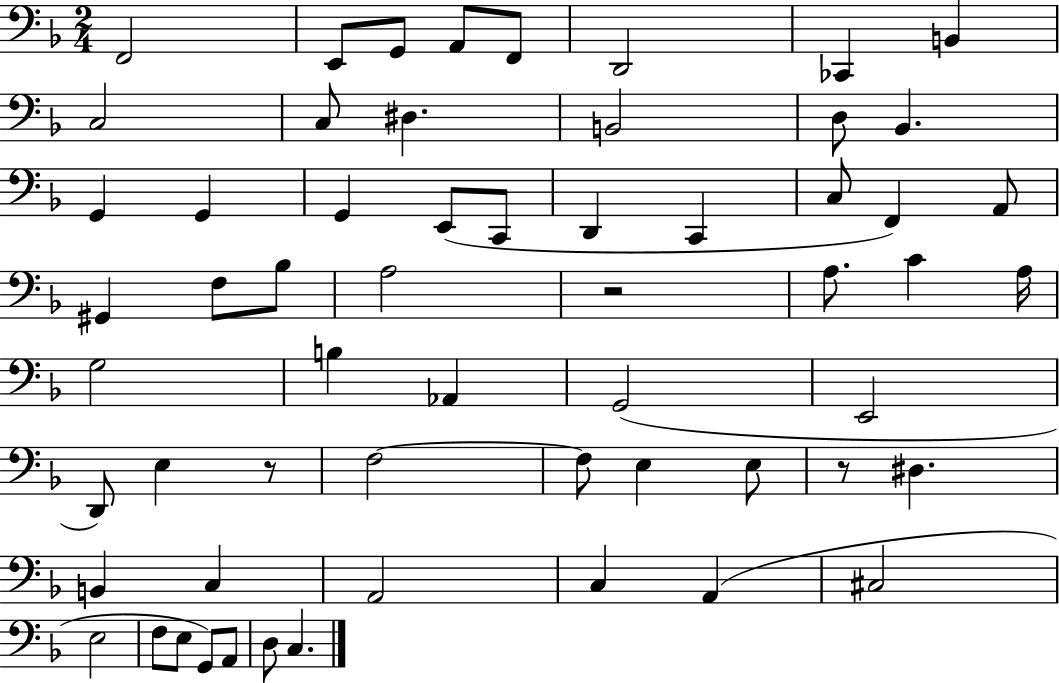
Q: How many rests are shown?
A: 3